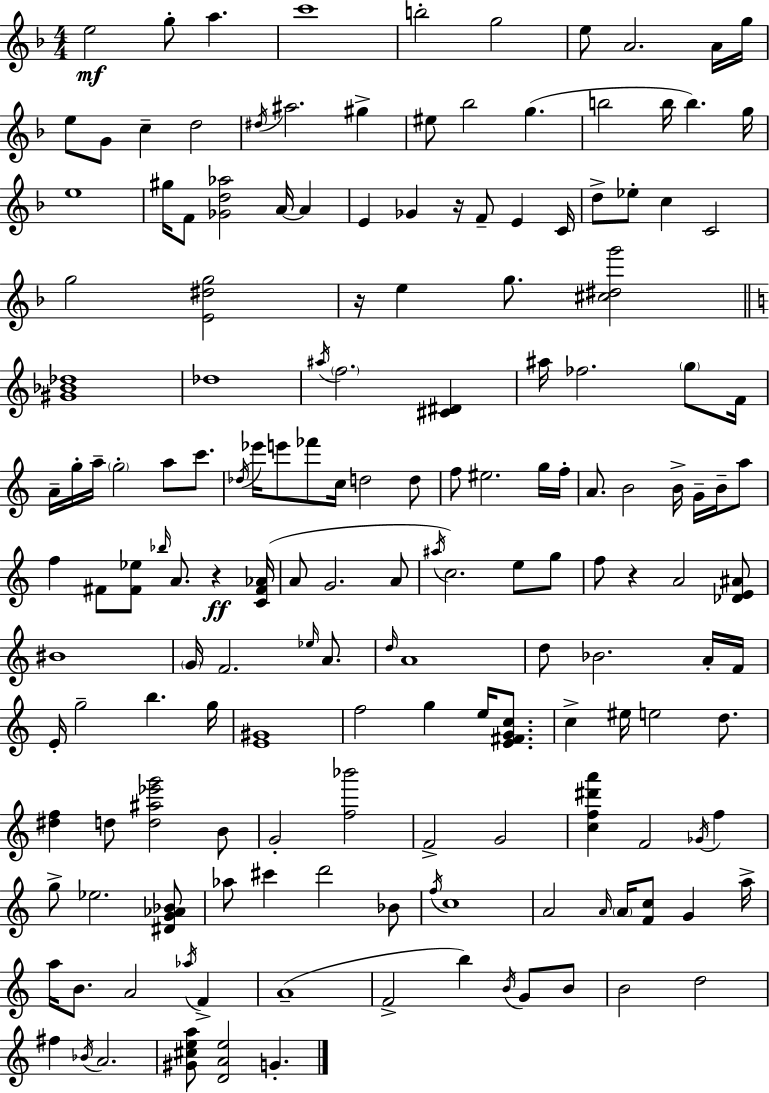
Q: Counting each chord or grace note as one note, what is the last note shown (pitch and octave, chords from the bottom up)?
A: G4